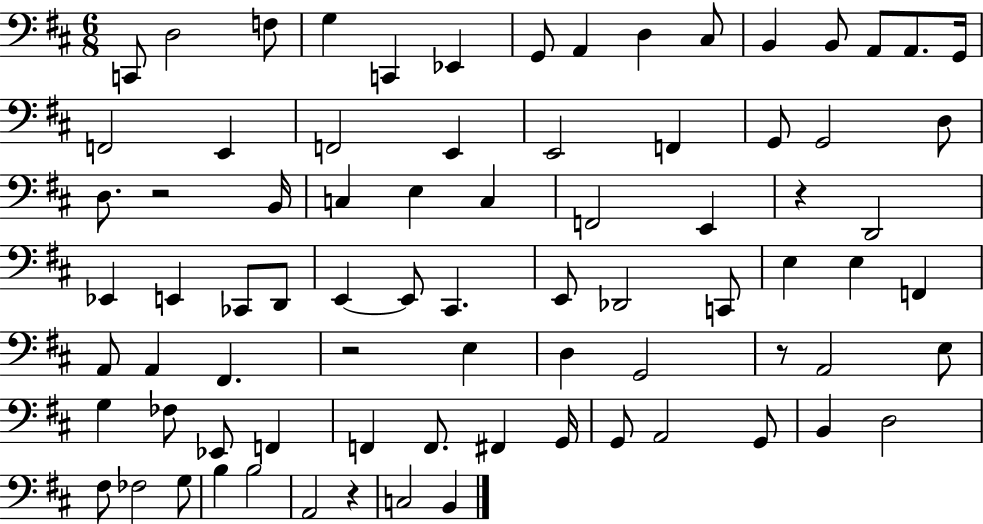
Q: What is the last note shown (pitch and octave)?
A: B2